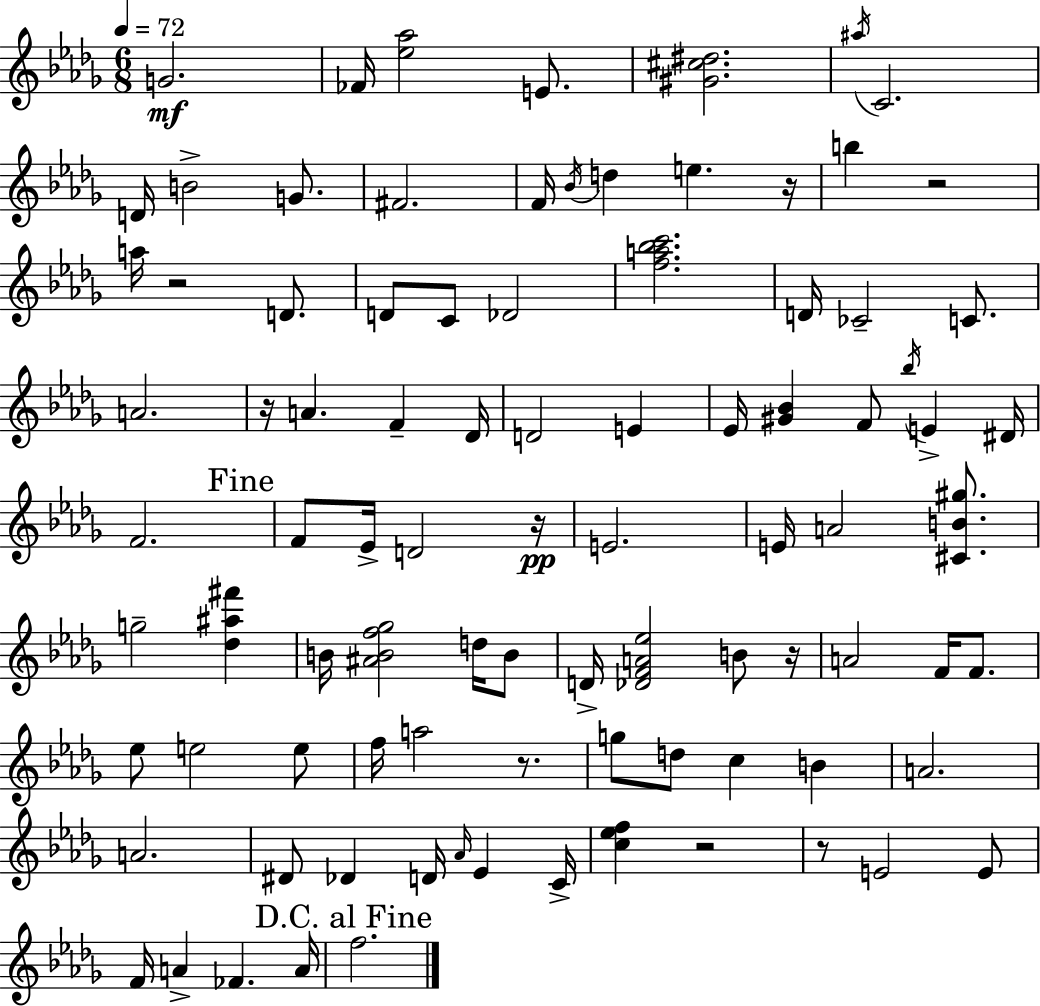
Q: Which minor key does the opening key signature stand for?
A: Bb minor